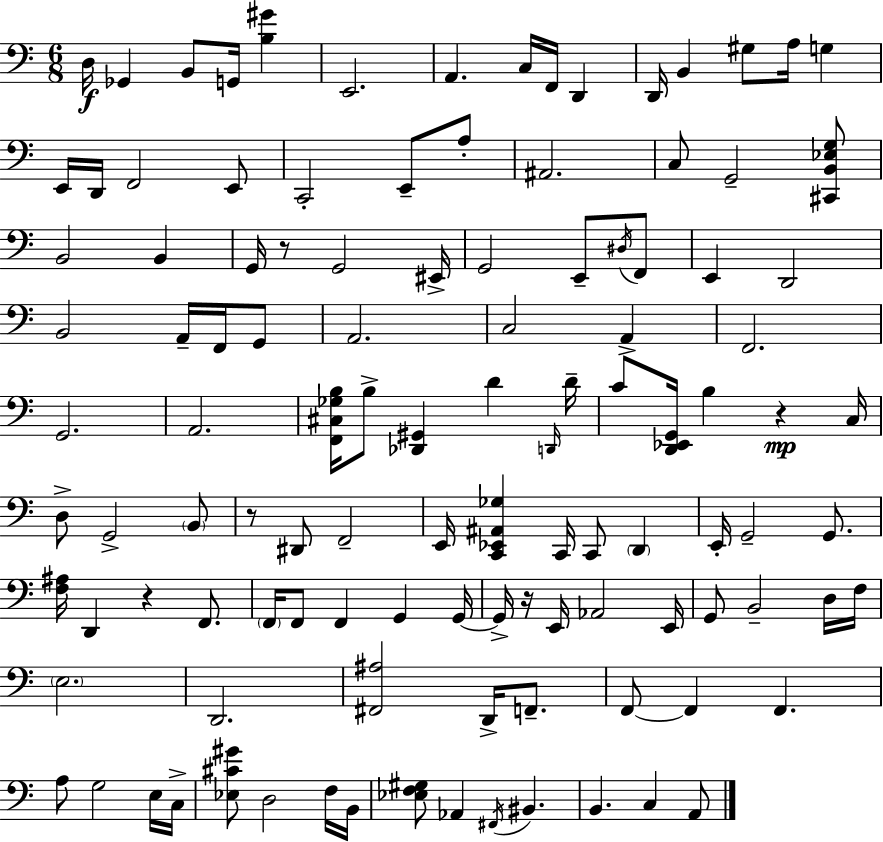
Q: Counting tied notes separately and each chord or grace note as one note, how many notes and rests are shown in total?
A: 114